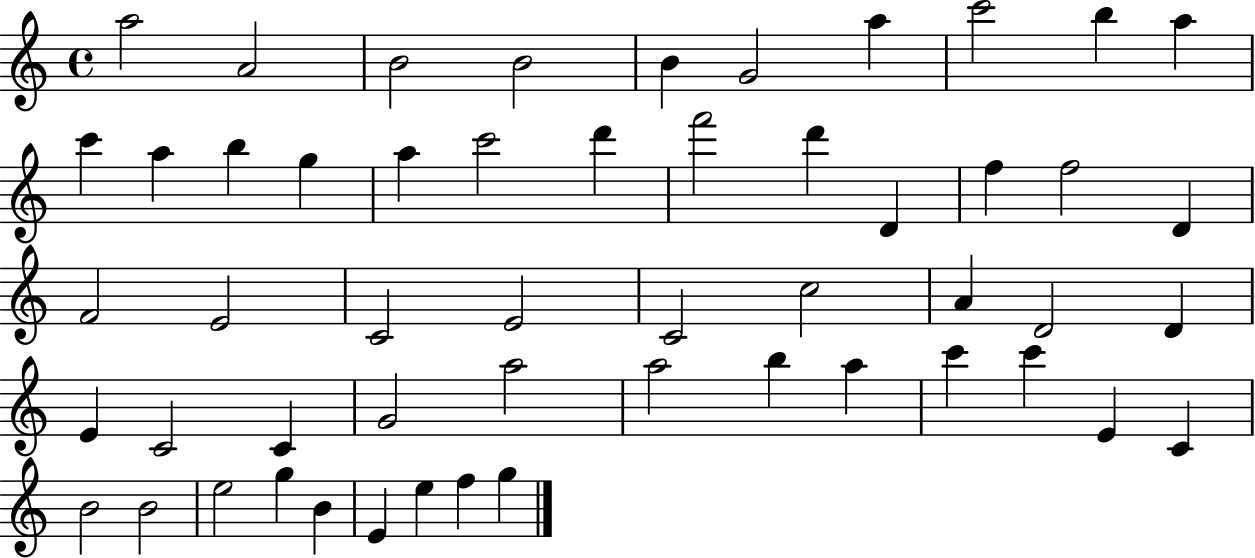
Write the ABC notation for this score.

X:1
T:
M:C
L:1/8
K:C
a4 A4 | B4 B4 | B2 G4 a2 | c'4 b2 a2 |
c'2 a2 b2 g2 | a2 c'4 d'2 | f'4 d'2 D2 | f2 f4 D2 |
F4 E4 | C4 E4 | C4 c4 | A2 D4 D2 |
E2 C4 C2 | G4 a4 | a4 b2 a2 | c'2 c'2 E2 C2 |
B4 B4 | e4 g2 B2 | E2 e2 f2 g2 |]